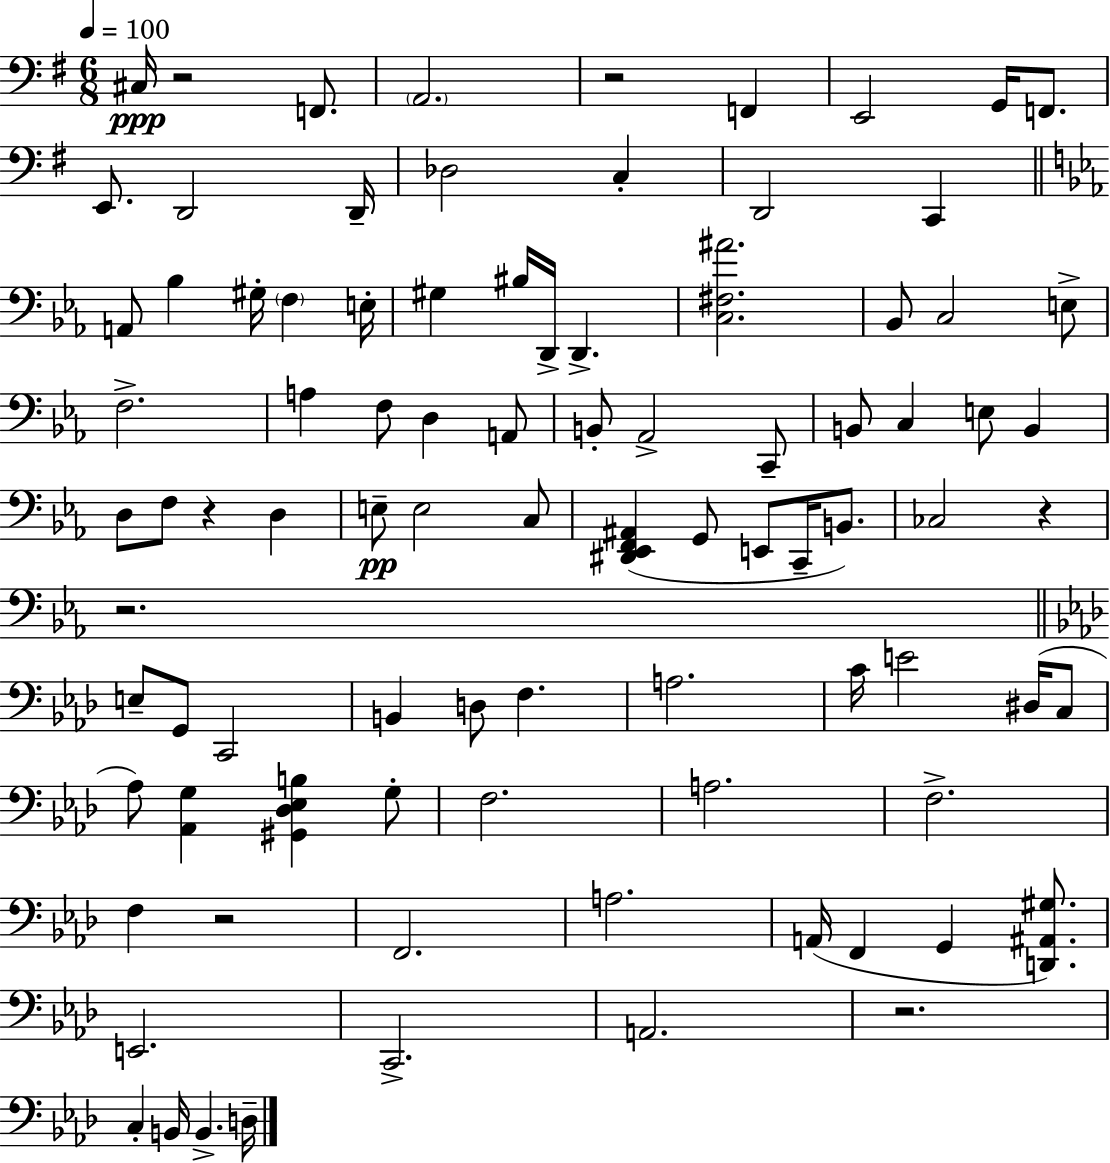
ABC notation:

X:1
T:
M:6/8
L:1/8
Q:1/4=100
K:G clef=bass
!ppp!^C,/2 z4 =F,,3/2 | A,,6 | z4 =F,,2 | E,,4 G,,/2 =F,,3/2 |
E,,3/2 D,,4 !tenuto!D,,/2 | _D,4 .C,2 | D,,4 C,,2 ||
K:Cm clef=bass
=A,, B,2 .^G,/2 F,2 .=E,/2 | ^G,2 ^B,/2 !accent!D,,/2 !accent!D,,3 | [C,^F,^A]6 | B,, C,4 !accent!=E, |
!accent!F,6 | =A,2 F, D,2 =A,, | .=B,, !accent!A,,4 !tenuto!C,, | =B,, C,2 =E, =B,,2 |
D, F, z2 D,2 | !pp!!tenuto!=E, =E,4 C, | ([^D,,E,,F,,^A,,]2 G,, =E,, !tenuto!C,,/2 =B,,3/2) | _C,4 z2 |
z6 ||
K:Fm clef=bass
!tenuto!=E, G,, C,,4 | =B,,2 =D, F,3 | =A,6 | C/2 =E4 (^D,/2 C, |
A,) [A,,G,]2 [^G,,D,E,=B,]2 .=G, | F,6 | =A,6 | !accent!F,6 |
F,2 z4 | F,,6 | =A,6 | (=A,,/2 F,,2 G,,2 [=D,,^A,,^G,]3/2) |
=E,,6 | !accent!C,,6 | =A,,6 | z6 |
.C,2 =B,,/2 !accent!=B,,3 !tenuto!=D,/2 |]